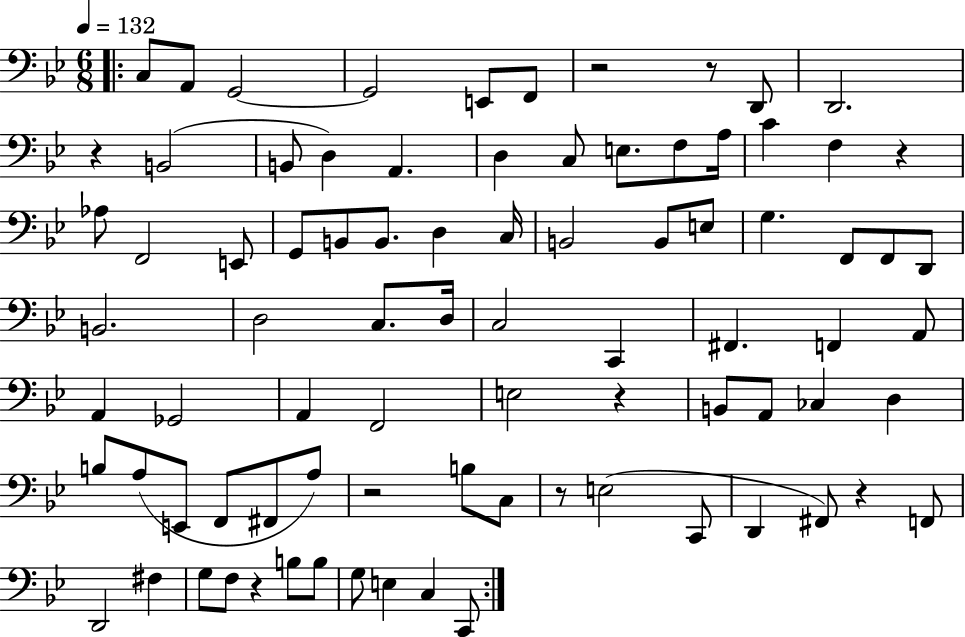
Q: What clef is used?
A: bass